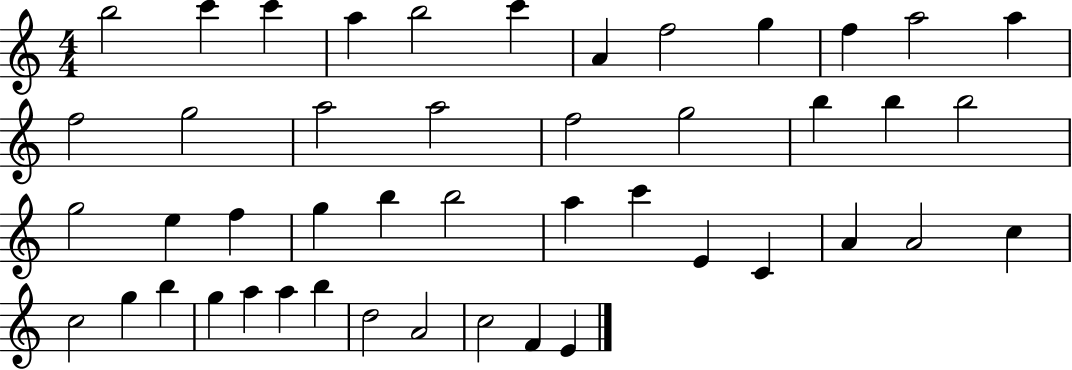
X:1
T:
M:4/4
L:1/8
K:C
b4 c'2 c'2 | a2 b4 c'2 | A2 f4 g2 | f2 a4 a2 |
f4 g4 | a4 a4 | f4 g4 | b2 b2 b4 |
g4 e2 f2 | g2 b2 b4 | a2 c'2 E2 C2 | A2 A4 c2 |
c4 g2 b2 | g2 a2 a2 b2 | d4 A4 | c4 F2 E2 |]